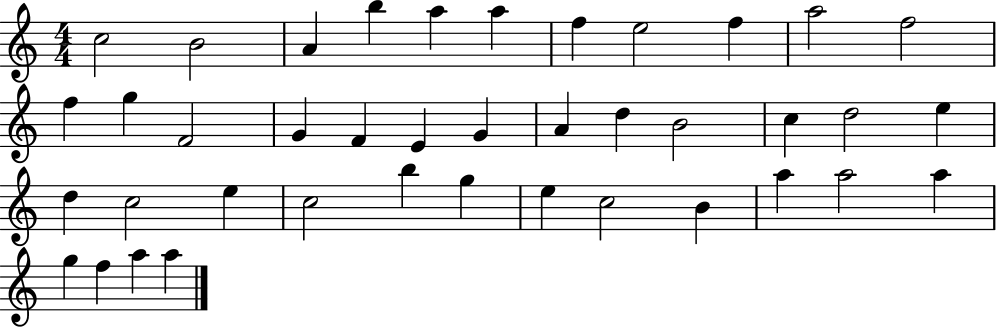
C5/h B4/h A4/q B5/q A5/q A5/q F5/q E5/h F5/q A5/h F5/h F5/q G5/q F4/h G4/q F4/q E4/q G4/q A4/q D5/q B4/h C5/q D5/h E5/q D5/q C5/h E5/q C5/h B5/q G5/q E5/q C5/h B4/q A5/q A5/h A5/q G5/q F5/q A5/q A5/q